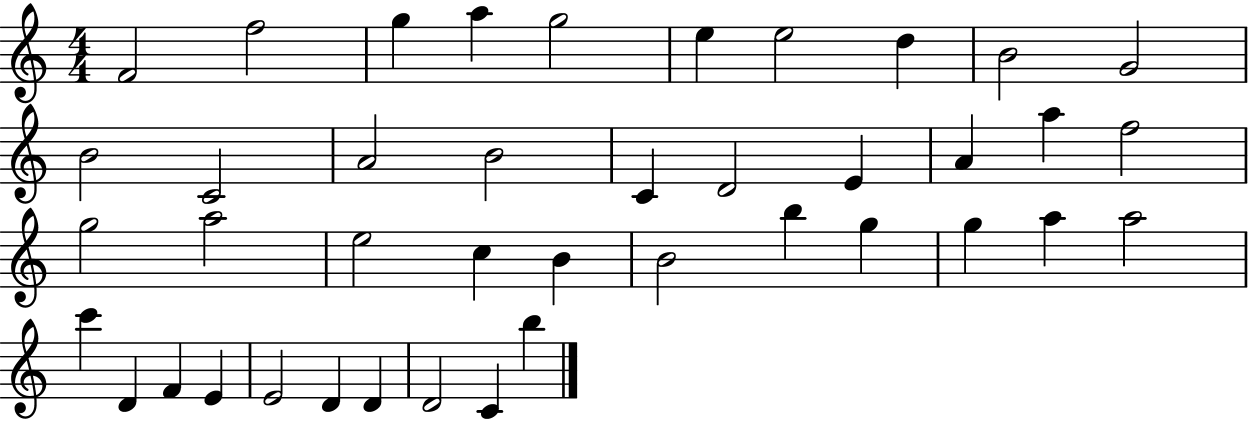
{
  \clef treble
  \numericTimeSignature
  \time 4/4
  \key c \major
  f'2 f''2 | g''4 a''4 g''2 | e''4 e''2 d''4 | b'2 g'2 | \break b'2 c'2 | a'2 b'2 | c'4 d'2 e'4 | a'4 a''4 f''2 | \break g''2 a''2 | e''2 c''4 b'4 | b'2 b''4 g''4 | g''4 a''4 a''2 | \break c'''4 d'4 f'4 e'4 | e'2 d'4 d'4 | d'2 c'4 b''4 | \bar "|."
}